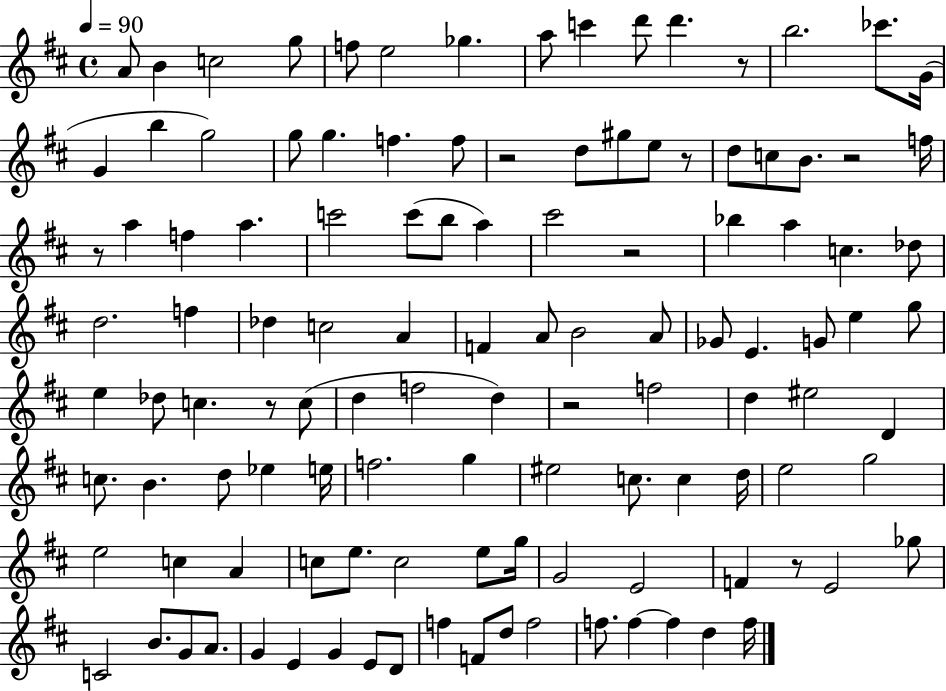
{
  \clef treble
  \time 4/4
  \defaultTimeSignature
  \key d \major
  \tempo 4 = 90
  a'8 b'4 c''2 g''8 | f''8 e''2 ges''4. | a''8 c'''4 d'''8 d'''4. r8 | b''2. ces'''8. g'16( | \break g'4 b''4 g''2) | g''8 g''4. f''4. f''8 | r2 d''8 gis''8 e''8 r8 | d''8 c''8 b'8. r2 f''16 | \break r8 a''4 f''4 a''4. | c'''2 c'''8( b''8 a''4) | cis'''2 r2 | bes''4 a''4 c''4. des''8 | \break d''2. f''4 | des''4 c''2 a'4 | f'4 a'8 b'2 a'8 | ges'8 e'4. g'8 e''4 g''8 | \break e''4 des''8 c''4. r8 c''8( | d''4 f''2 d''4) | r2 f''2 | d''4 eis''2 d'4 | \break c''8. b'4. d''8 ees''4 e''16 | f''2. g''4 | eis''2 c''8. c''4 d''16 | e''2 g''2 | \break e''2 c''4 a'4 | c''8 e''8. c''2 e''8 g''16 | g'2 e'2 | f'4 r8 e'2 ges''8 | \break c'2 b'8. g'8 a'8. | g'4 e'4 g'4 e'8 d'8 | f''4 f'8 d''8 f''2 | f''8. f''4~ f''4 d''4 f''16 | \break \bar "|."
}